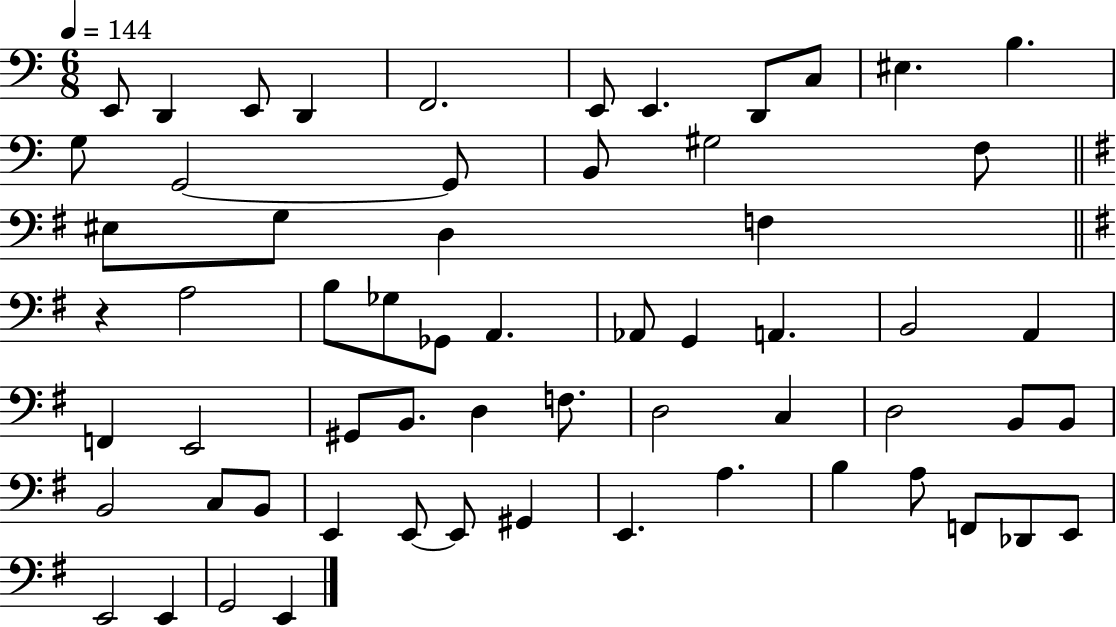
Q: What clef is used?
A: bass